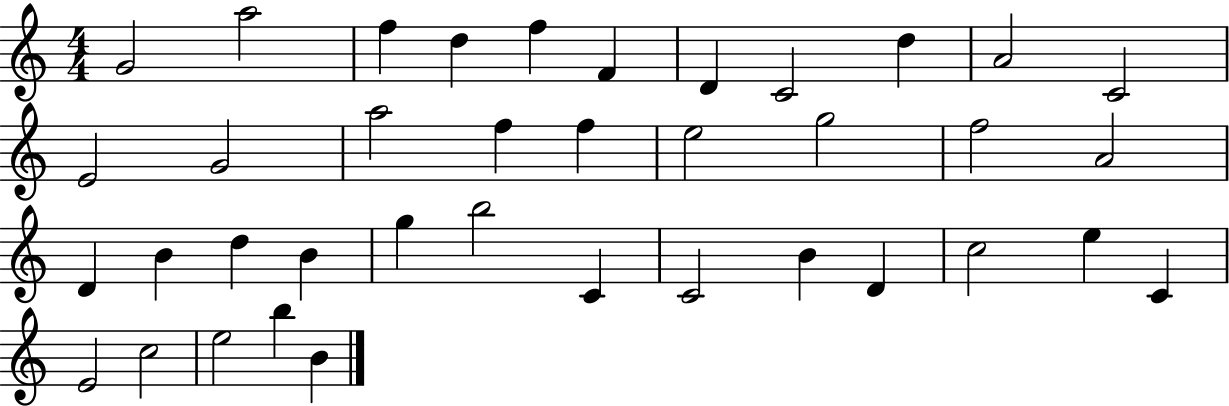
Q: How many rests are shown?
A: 0